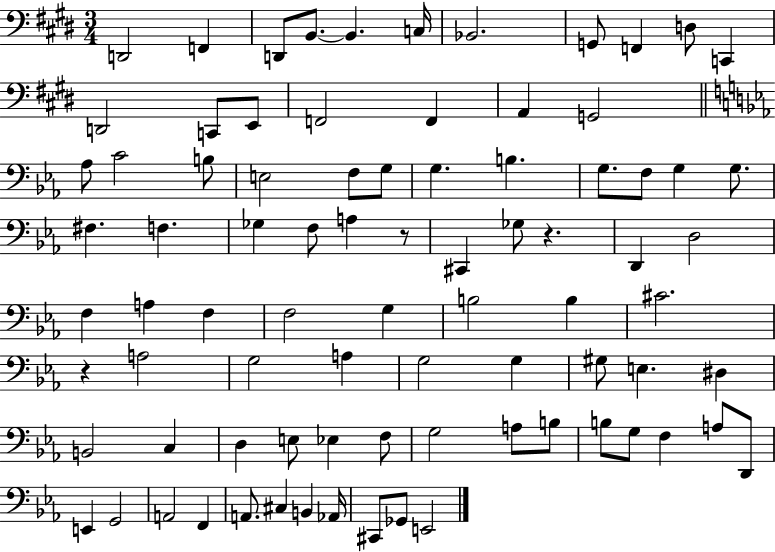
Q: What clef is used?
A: bass